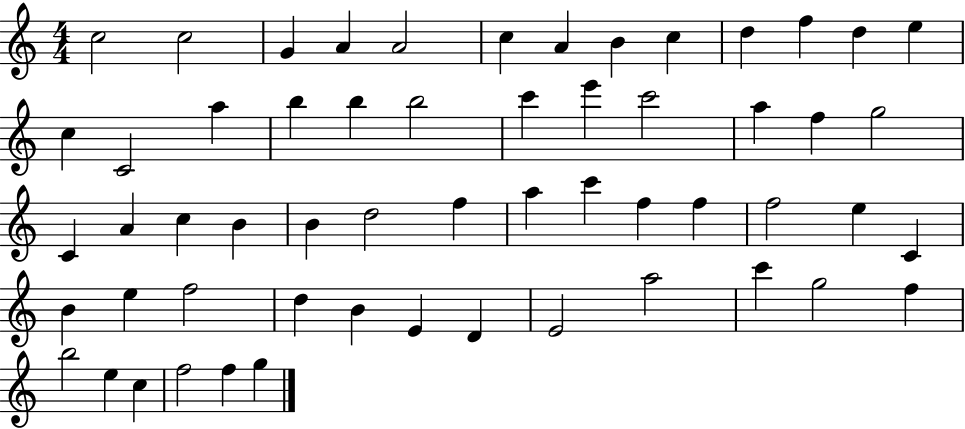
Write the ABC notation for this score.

X:1
T:
M:4/4
L:1/8
K:C
c4 c4 | G2 A2 A4 | c2 A2 B2 c2 | d2 f2 d2 e2 |
c2 C4 a2 | b2 b2 b4 | c'2 e'2 c'4 | a2 f2 g4 |
C2 A2 c2 B2 | B2 d4 f2 | a2 c'2 f2 f2 | f4 e2 C2 |
B2 e2 f4 | d2 B2 E2 D2 | E4 a4 | c'2 g4 f2 |
b4 e2 c2 | f4 f2 g2 |]